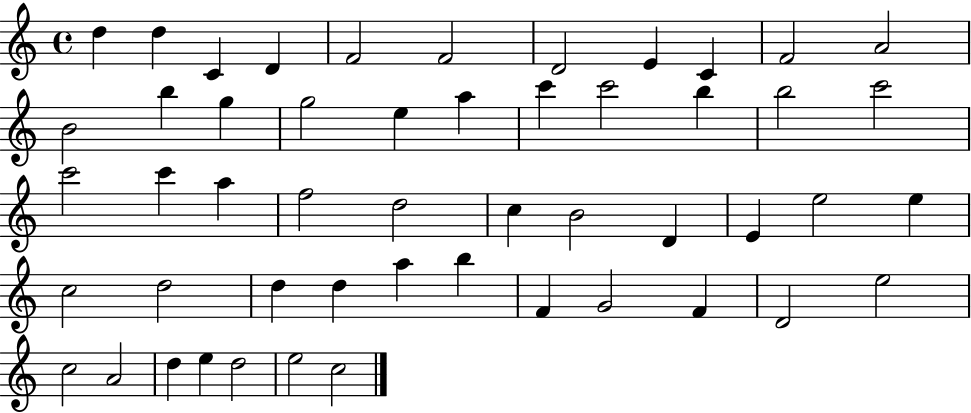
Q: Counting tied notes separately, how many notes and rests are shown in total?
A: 51